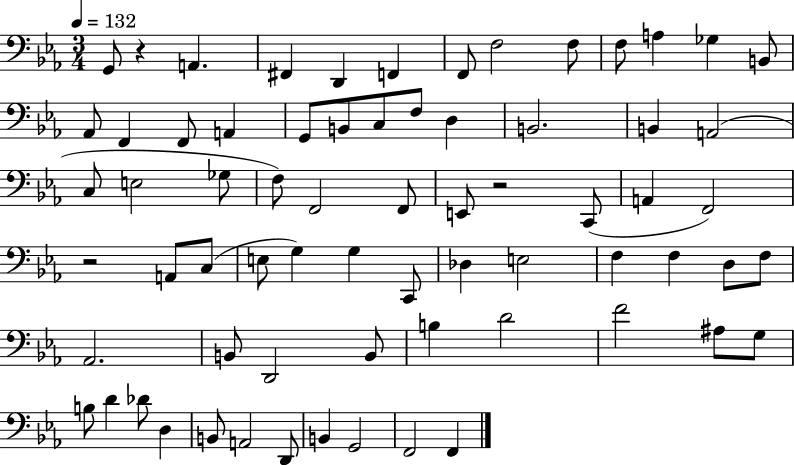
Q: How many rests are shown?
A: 3